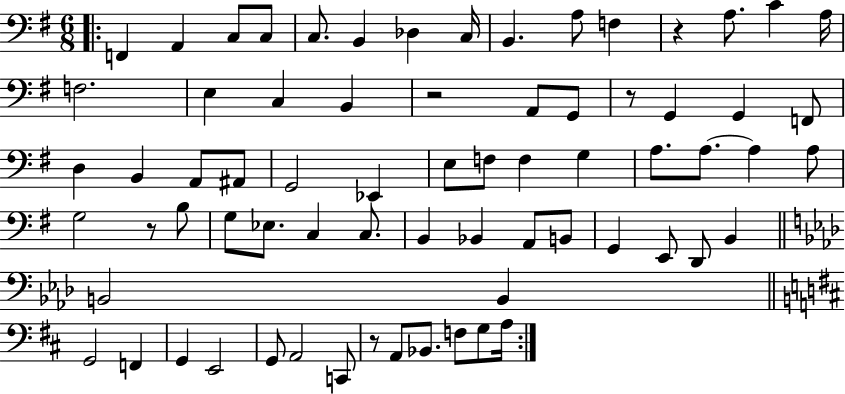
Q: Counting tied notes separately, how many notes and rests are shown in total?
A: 70